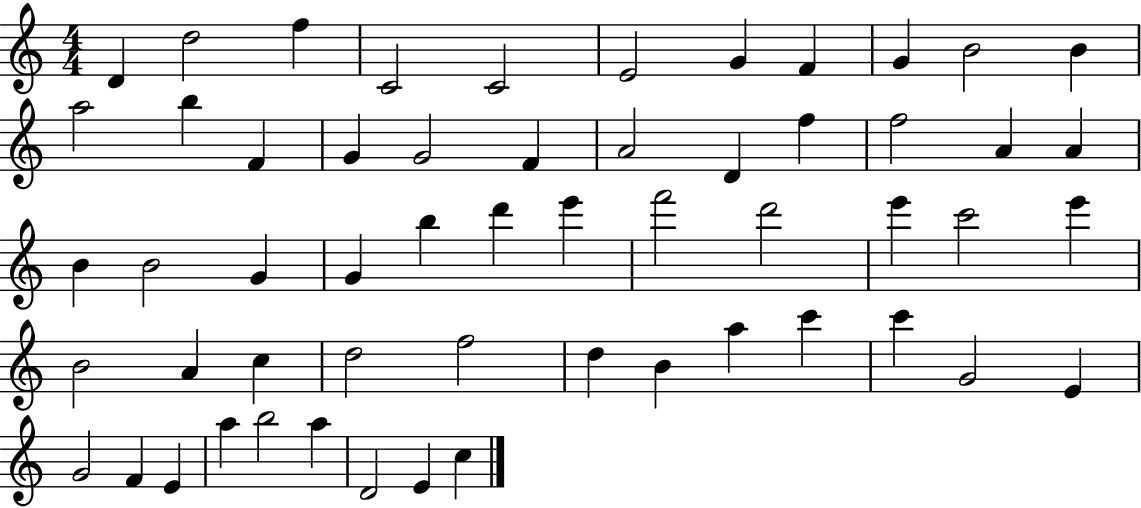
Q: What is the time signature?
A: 4/4